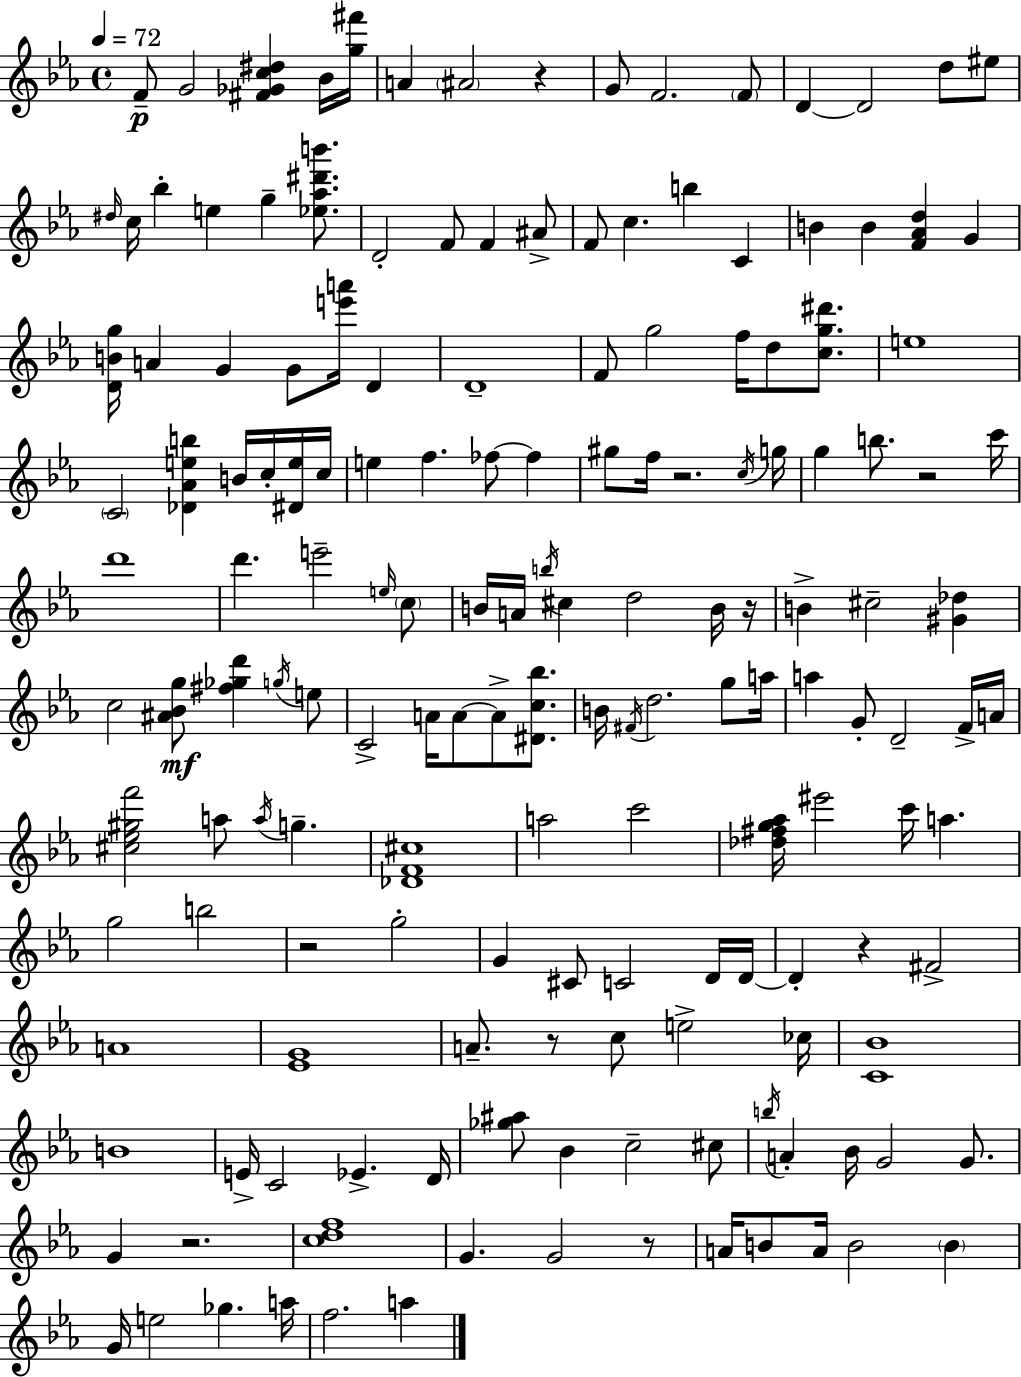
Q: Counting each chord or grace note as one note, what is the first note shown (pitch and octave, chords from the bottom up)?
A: F4